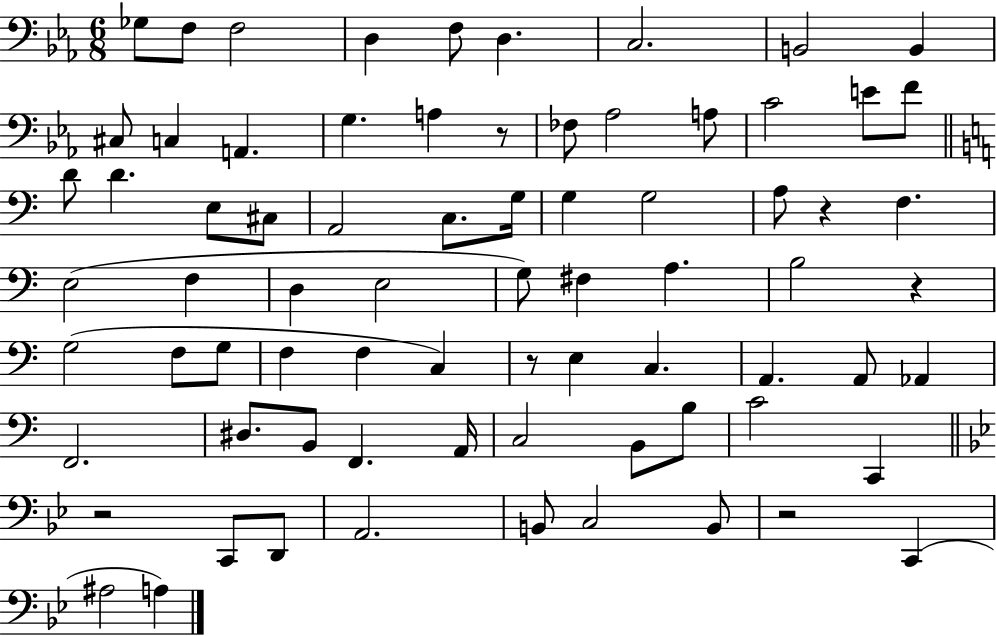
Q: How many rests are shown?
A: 6